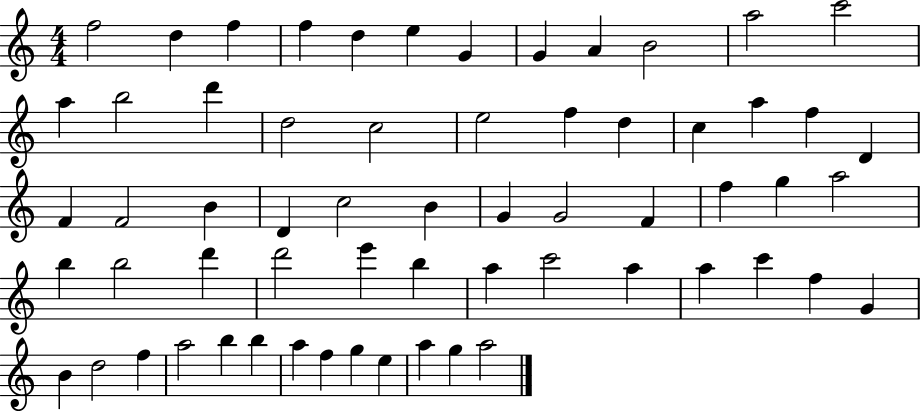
X:1
T:
M:4/4
L:1/8
K:C
f4 d2 f2 | f2 d2 e2 G2 | G2 A2 B4 | a4 c'4 |
a2 b4 d'2 | d4 c4 | e4 f2 d2 | c2 a2 f2 D2 |
F2 F4 B2 | D2 c4 B2 | G2 G4 F2 | f2 g2 a4 |
b2 b4 d'2 | d'4 e'2 b2 | a2 c'4 a2 | a2 c'2 f2 G2 |
B2 d4 f2 | a4 b2 b2 | a2 f2 g2 e2 | a2 g2 a4 |]